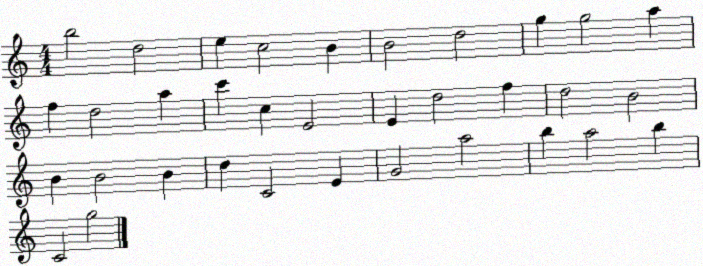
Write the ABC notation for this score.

X:1
T:
M:4/4
L:1/8
K:C
b4 d4 | e2 c4 B2 | B4 d4 | g2 g4 a2 |
f2 d4 a2 | c'2 c2 E4 | E2 d4 f2 | d4 B4 |
B2 B4 B2 | d2 C4 E2 | G4 a4 | b2 a4 b2 |
C4 g4 |]